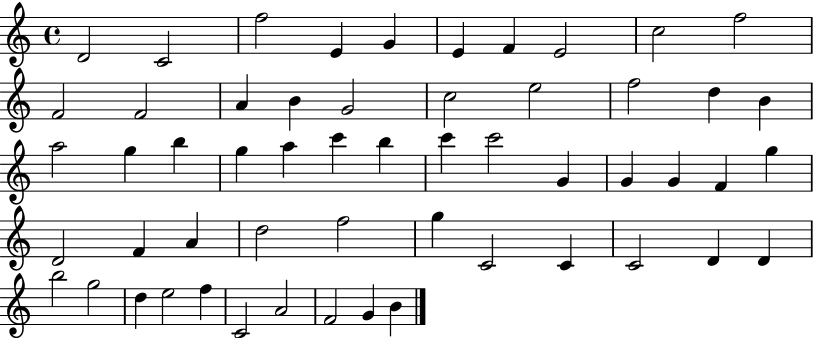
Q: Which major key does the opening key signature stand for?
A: C major